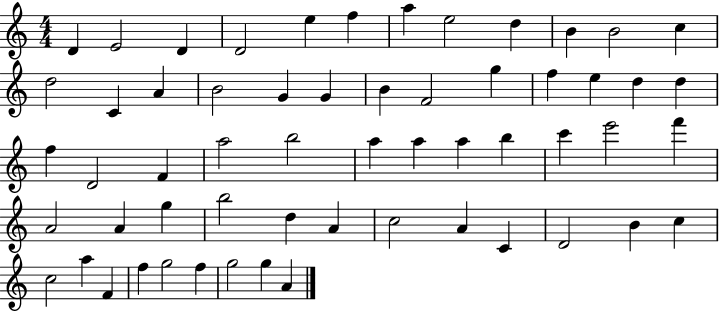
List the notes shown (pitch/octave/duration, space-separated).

D4/q E4/h D4/q D4/h E5/q F5/q A5/q E5/h D5/q B4/q B4/h C5/q D5/h C4/q A4/q B4/h G4/q G4/q B4/q F4/h G5/q F5/q E5/q D5/q D5/q F5/q D4/h F4/q A5/h B5/h A5/q A5/q A5/q B5/q C6/q E6/h F6/q A4/h A4/q G5/q B5/h D5/q A4/q C5/h A4/q C4/q D4/h B4/q C5/q C5/h A5/q F4/q F5/q G5/h F5/q G5/h G5/q A4/q